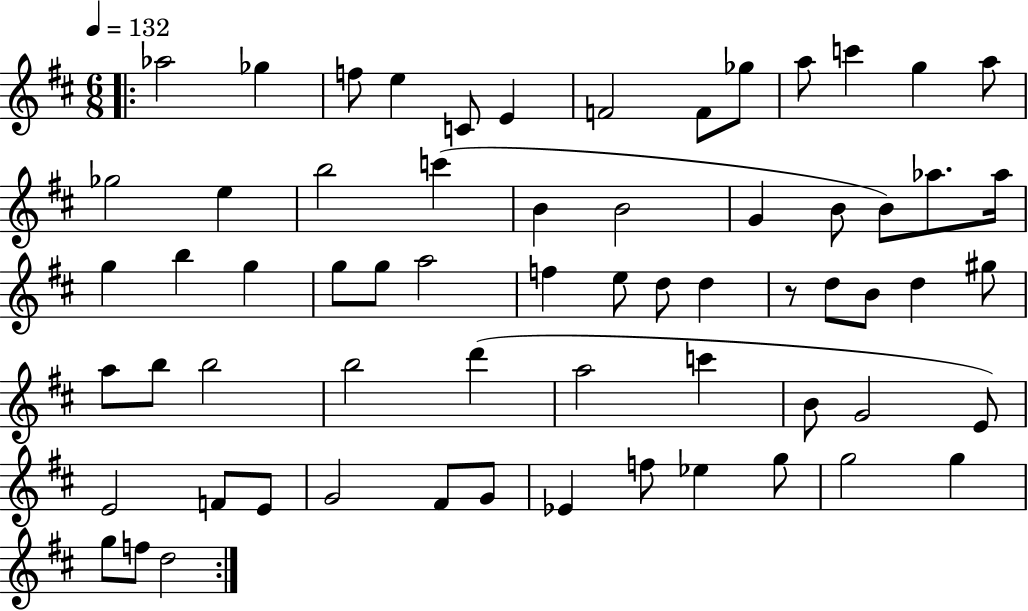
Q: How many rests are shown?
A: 1